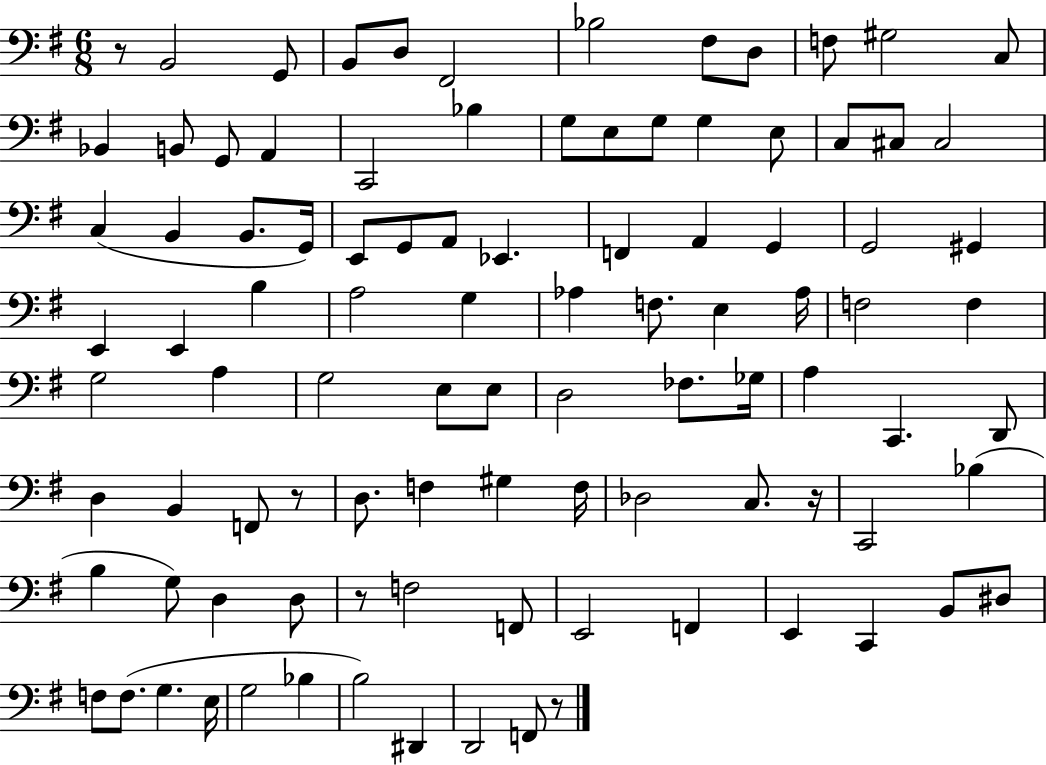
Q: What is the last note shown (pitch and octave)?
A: F2